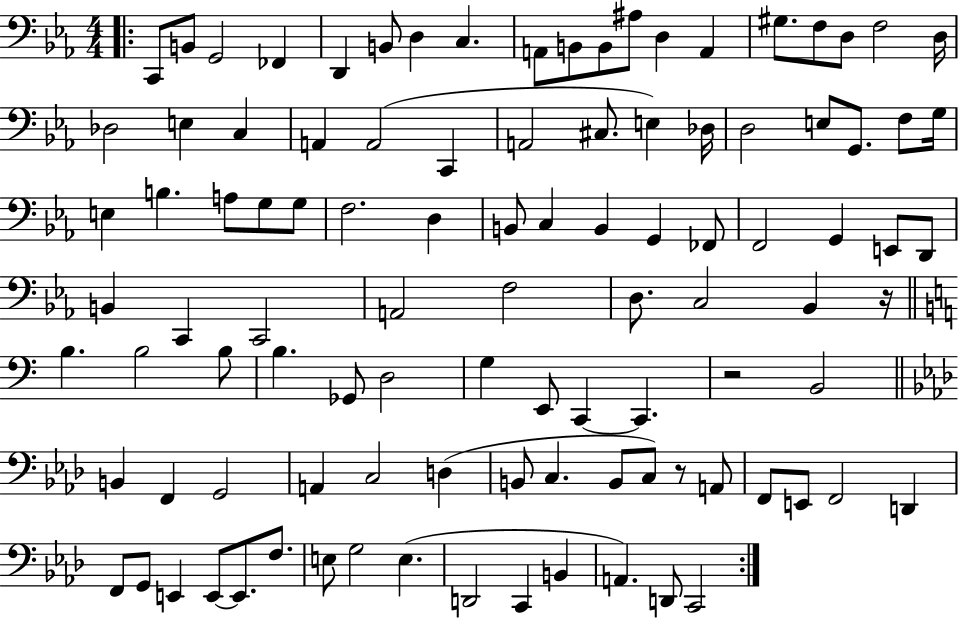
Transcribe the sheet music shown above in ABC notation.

X:1
T:
M:4/4
L:1/8
K:Eb clef=bass
|: C,, =B,, G,,4 _F,,2 | D,,2 =B,, D,2 C,3 | =A,, =B,, =B,, ^A, D,2 =A,,2 | ^G,3/2 F, D, F,4 D,/2 |
_D,4 =E,2 C,2 | =A,,2 (=A,,4 C,,2 | =A,,4 ^C,3/2 =E,2) _D,/2 | D,4 =E, G,,3/2 F, G,/2 |
=E,2 =B,3 =A, G, G, | F,6 D,2 | =B,, C,2 =B,,2 G,,2 _F,, | F,,4 G,,2 =E,, D,, |
=B,,2 C,,2 C,,4 | =A,,4 F,4 | D,3/2 C,4 B,,2 z/2 ||
K:C clef=bass
B,3 B,4 B, | B,3 _G,, D,4 | G,2 E,, C,,2- C,,3 | z4 B,,4 ||
K:Fm clef=bass
=B,,2 F,,2 G,,4 | =A,,2 C,4 (=D,2 | =B,, C,3 =B,, C,) z =A,, | F,, =E,, F,,4 =D,,2 |
F,, G,, =E,,2 =E,,- =E,,3/2 F,3/2 | =E, G,4 (=E,3 | =D,,4 C,,2 =B,,2 | =A,,3) =D,, C,,4 :|